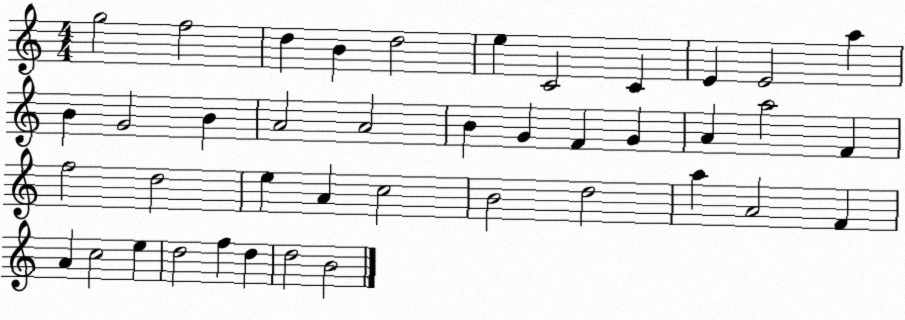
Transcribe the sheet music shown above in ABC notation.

X:1
T:
M:4/4
L:1/8
K:C
g4 f4 | d2 B2 d4 | e2 C4 C2 | E2 E4 a2 |
B2 G4 B2 | A4 A4 | B2 G2 F2 G2 | A2 a4 F2 |
f4 d4 | e2 A2 c4 | B4 d4 | a2 A4 F2 |
A2 c4 e2 | d4 f2 d2 | d4 B4 |]